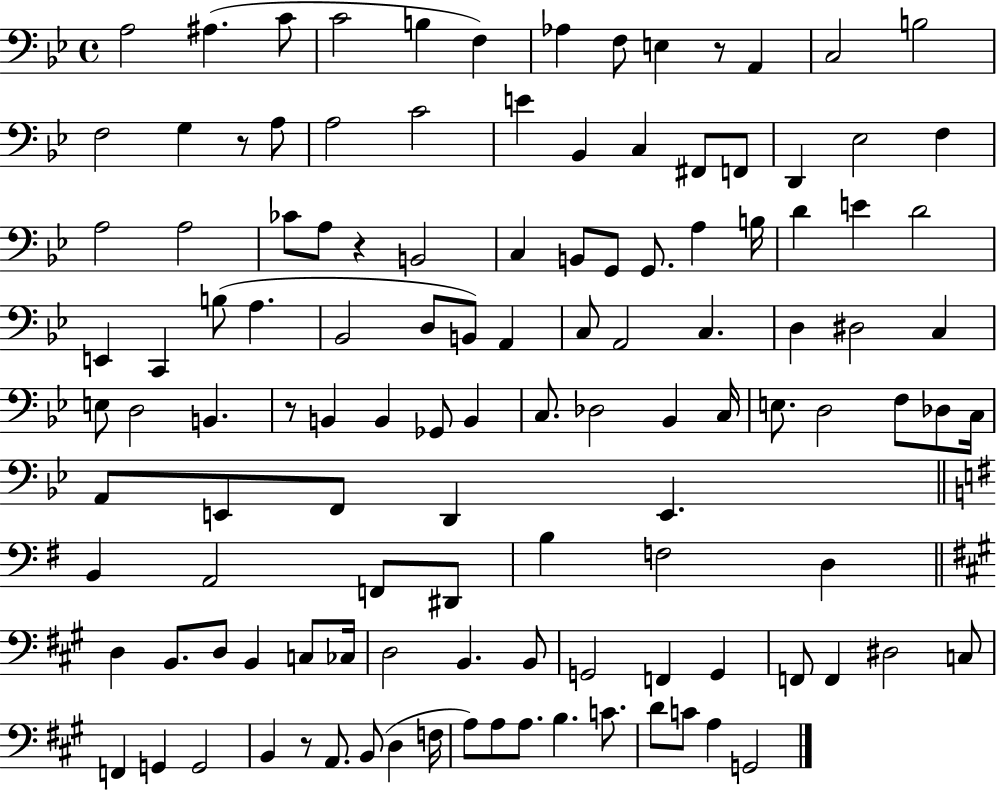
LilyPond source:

{
  \clef bass
  \time 4/4
  \defaultTimeSignature
  \key bes \major
  a2 ais4.( c'8 | c'2 b4 f4) | aes4 f8 e4 r8 a,4 | c2 b2 | \break f2 g4 r8 a8 | a2 c'2 | e'4 bes,4 c4 fis,8 f,8 | d,4 ees2 f4 | \break a2 a2 | ces'8 a8 r4 b,2 | c4 b,8 g,8 g,8. a4 b16 | d'4 e'4 d'2 | \break e,4 c,4 b8( a4. | bes,2 d8 b,8) a,4 | c8 a,2 c4. | d4 dis2 c4 | \break e8 d2 b,4. | r8 b,4 b,4 ges,8 b,4 | c8. des2 bes,4 c16 | e8. d2 f8 des8 c16 | \break a,8 e,8 f,8 d,4 e,4. | \bar "||" \break \key g \major b,4 a,2 f,8 dis,8 | b4 f2 d4 | \bar "||" \break \key a \major d4 b,8. d8 b,4 c8 ces16 | d2 b,4. b,8 | g,2 f,4 g,4 | f,8 f,4 dis2 c8 | \break f,4 g,4 g,2 | b,4 r8 a,8. b,8( d4 f16 | a8) a8 a8. b4. c'8. | d'8 c'8 a4 g,2 | \break \bar "|."
}